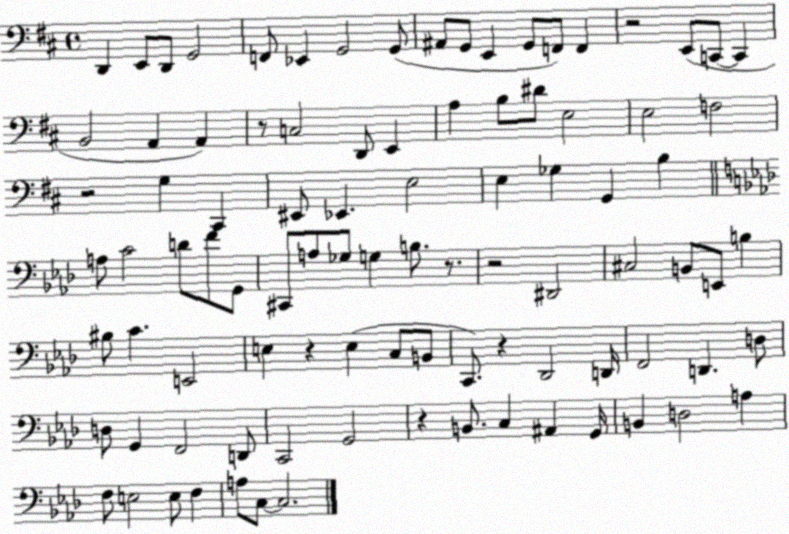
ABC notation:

X:1
T:
M:C
L:1/8
K:D clef=bass
D,,2 E,, D,, G,,4 | =F,, _E,,2 G,,4 (G,, | ^A,, G,, E,,2 G,, =F,,) =F,,2 | z4 (E,, =C,,- =C,,2 |
B,,4 A,,2 A,,2) | z =C,4 D,, E,,2 | A,2 B, ^D E,4 | E,4 =F,4 |
z4 G,2 C,,2 | ^E,, _E,,3 =E,4 | E,2 _G,2 =G,,2 B,2 ||
K:Ab clef=bass
=A, C4 =D F G,, | ^C,, =A, _G, =G,2 =B,3/2 z3/2 | z4 ^D,,4 | ^C,4 =B,, =E,, =B,2 |
^B, C3 =E,,4 | =E,2 z2 (=E,2 C, =B,, | C,,3/2) z2 D,,4 =D,,/2 | F,,4 =D,,3 =D, |
=D, G,,2 F,,4 =D,, | C,,4 G,,4 | z2 =B,,3/2 C,2 ^A,,2 G,,/2 | =B,,2 =D,4 =A,2 |
F, =E,4 =E, F,2 | =A, C,- C,6 |]